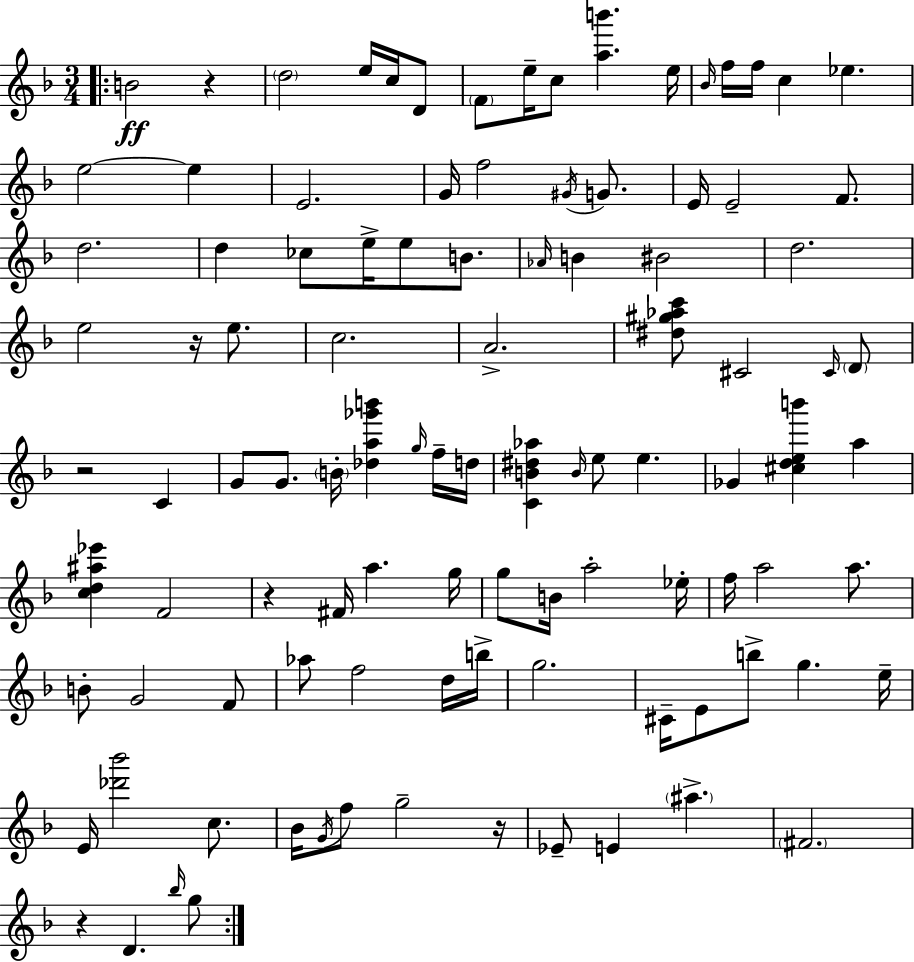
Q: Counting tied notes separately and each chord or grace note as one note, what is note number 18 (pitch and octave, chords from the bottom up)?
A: E4